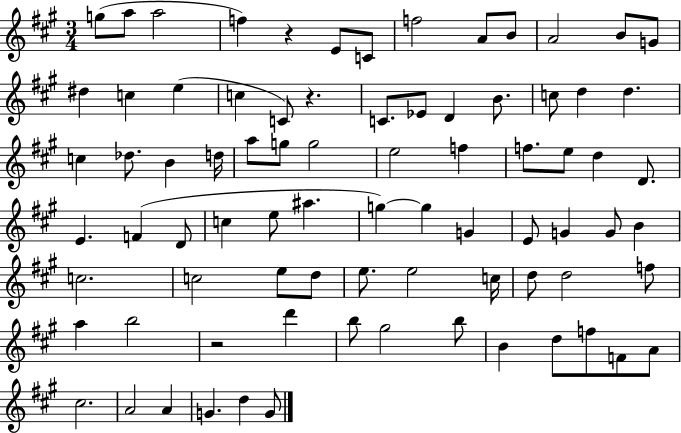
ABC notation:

X:1
T:
M:3/4
L:1/8
K:A
(=g a a4 | =f2) z2 E =C | =f4 A B | A4 B =G |
^d2 =c2 (e2 | =c2 =C) z3 | =C3/2 _E D2 B3/2 | =c d2 d3 |
=c2 _d3/2 B2 =d/2 | a =g =g4 | e4 =f2 | =f3/2 e d2 D3/2 |
E3 (=F2 D | =c2 e ^a3 | =g2-) =g2 =G2 | E =G2 =G B2 |
=c6 | =c4 e d | e3/2 e4 =c/2 | d d4 =f |
a2 b4 | z4 d'2 | b g4 b | B2 d =f =F A |
c6 | A4 A2 | =G3 d2 =G |]